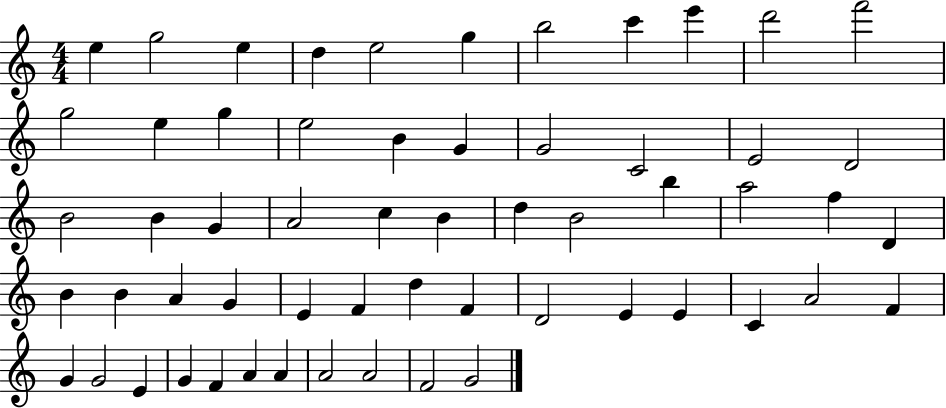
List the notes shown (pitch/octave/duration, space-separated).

E5/q G5/h E5/q D5/q E5/h G5/q B5/h C6/q E6/q D6/h F6/h G5/h E5/q G5/q E5/h B4/q G4/q G4/h C4/h E4/h D4/h B4/h B4/q G4/q A4/h C5/q B4/q D5/q B4/h B5/q A5/h F5/q D4/q B4/q B4/q A4/q G4/q E4/q F4/q D5/q F4/q D4/h E4/q E4/q C4/q A4/h F4/q G4/q G4/h E4/q G4/q F4/q A4/q A4/q A4/h A4/h F4/h G4/h